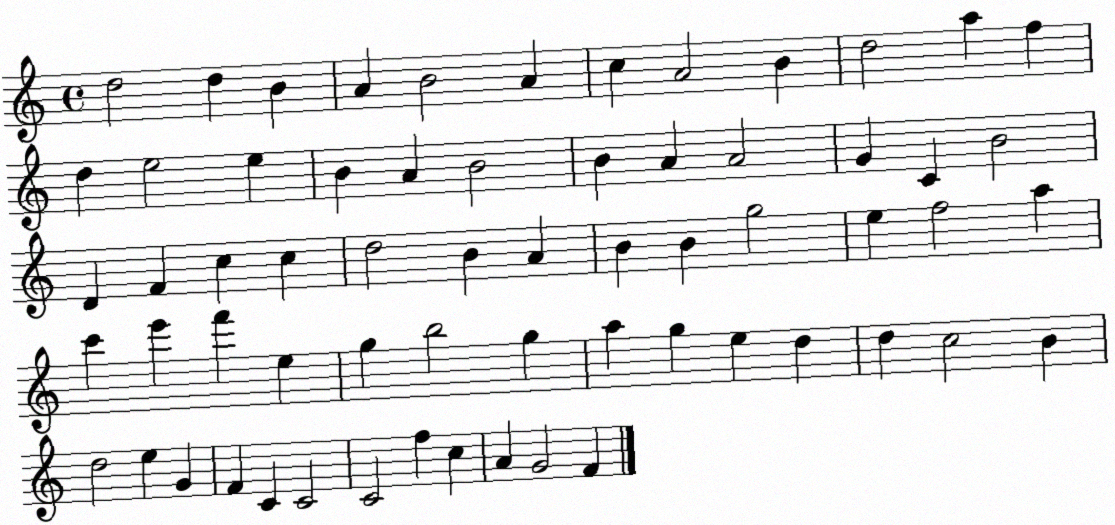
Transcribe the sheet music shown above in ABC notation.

X:1
T:
M:C
L:1/8
K:C
d4 d2 B2 | A2 B4 A2 | c2 A4 B2 | d4 a2 f2 |
d2 e4 e2 | B2 A2 B4 | B2 A2 A4 | G2 C2 B4 |
D2 F2 c2 c2 | d4 B2 A2 | B2 B2 g4 | e2 f4 a2 |
c'2 e'2 f'2 e2 | g2 b4 g2 | a2 g2 e2 d2 | d2 c4 B2 |
d4 e2 G2 | F2 C2 C4 | C4 f2 c2 | A2 G4 F2 |]